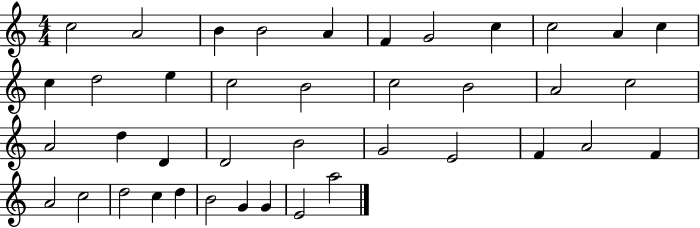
{
  \clef treble
  \numericTimeSignature
  \time 4/4
  \key c \major
  c''2 a'2 | b'4 b'2 a'4 | f'4 g'2 c''4 | c''2 a'4 c''4 | \break c''4 d''2 e''4 | c''2 b'2 | c''2 b'2 | a'2 c''2 | \break a'2 d''4 d'4 | d'2 b'2 | g'2 e'2 | f'4 a'2 f'4 | \break a'2 c''2 | d''2 c''4 d''4 | b'2 g'4 g'4 | e'2 a''2 | \break \bar "|."
}